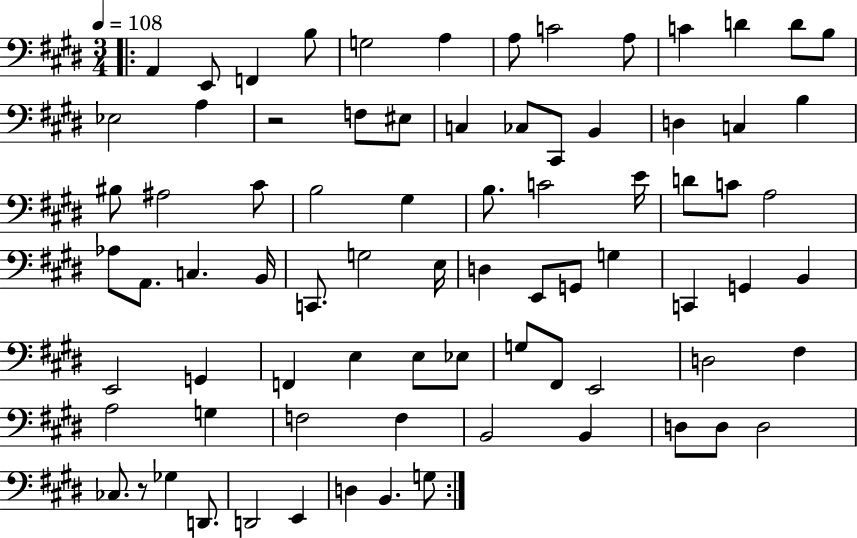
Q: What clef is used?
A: bass